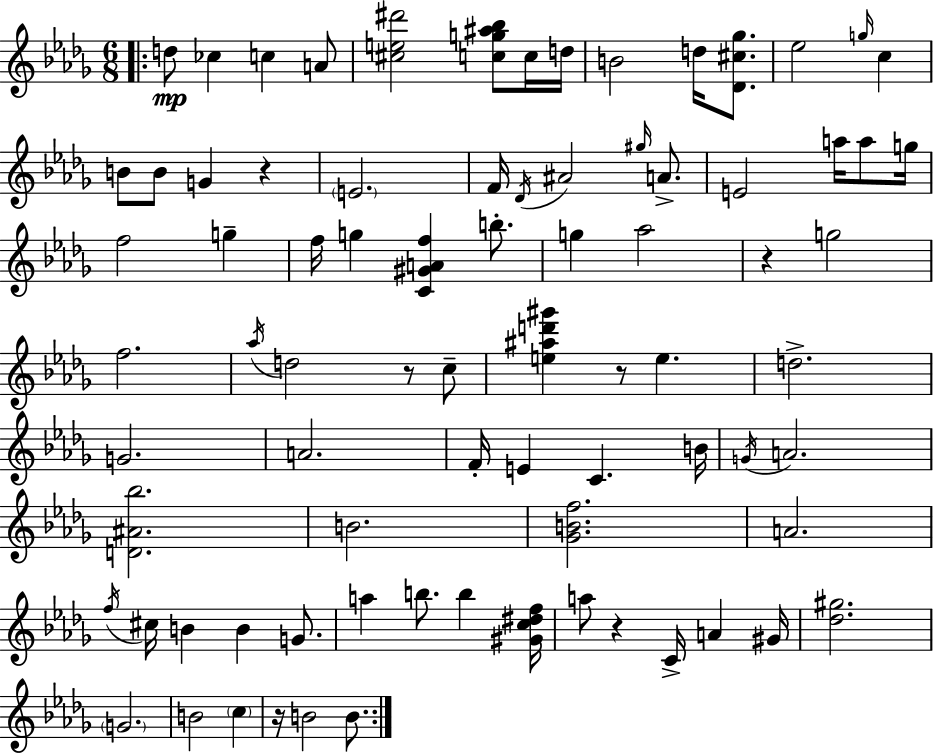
X:1
T:
M:6/8
L:1/8
K:Bbm
|: !mp!=d _c2 =c2 =A | [^c=e^d']4 [=c=g^ab] =c/2 =d/2 | =B4 =d/2 [_D^cg]3/2 | e4 {=g/2} c2 |
=B =B =G2 z2 | =E6 | F/2 {/D/2} ^A4 {^g/2} !accent!=A3/2 | =E4 =a/2 =a =g/2 |
f4 !tenuto!=g2 | f/2 =g2 [C^G=Af]2 .=b3/2 | =g2 a4 | z2 =g4 |
f6 | {/a/2} =d4 z !tenuto!c | [=e^a=d'^g']2 z =e3 | !accent!=d6 |
=G6 | =A6 | .F/2 =E2 C3 =B/2 | {/=G/2} =A6 |
[=D^Ab]6 | =B6 | [G=Bf]6 | =A6 |
{/f/2} ^c/2 =B2 =B2 =G3/2 | =a2 =b3/2 =b2 [^Gc^df]/2 | =a z2 !accent!C/2 =A2 ^G/2 | [d^g]6 |
=G6 | =B4 c2 | z/2 =B4 =B3/2 :|